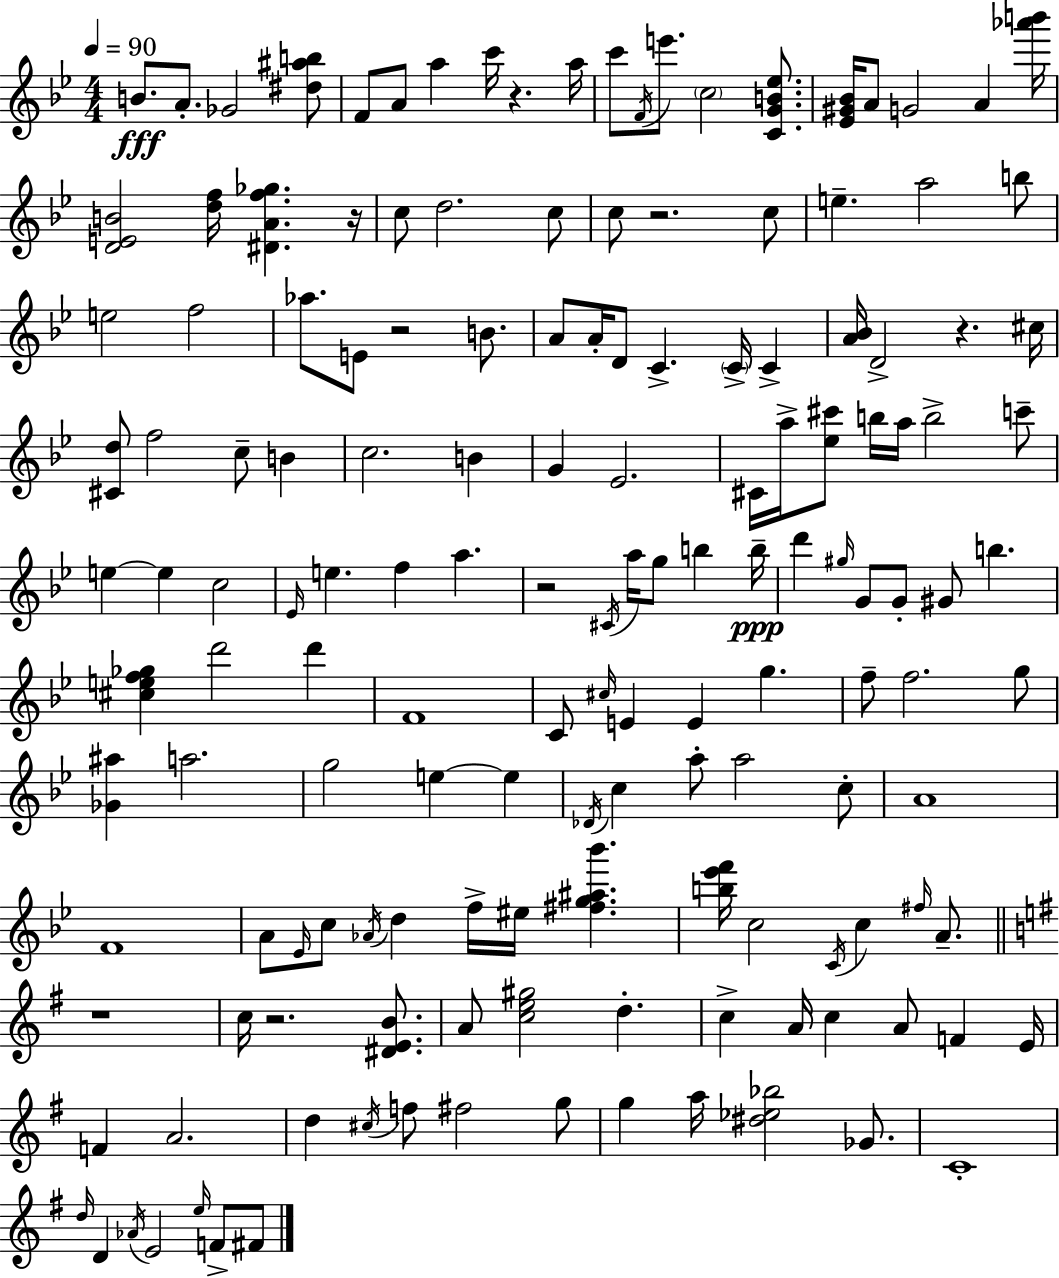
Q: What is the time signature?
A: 4/4